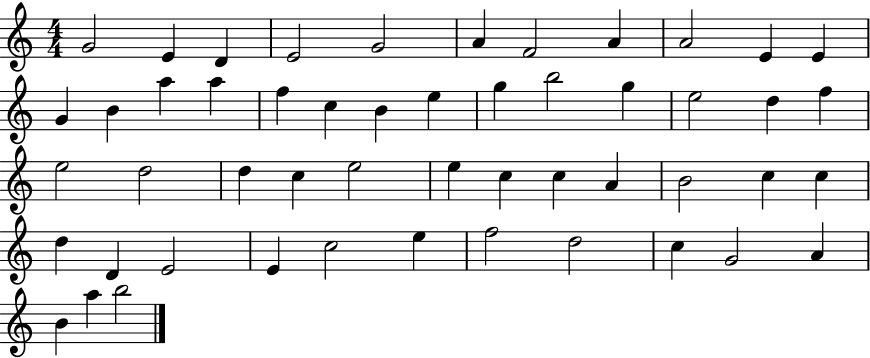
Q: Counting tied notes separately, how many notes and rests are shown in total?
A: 51